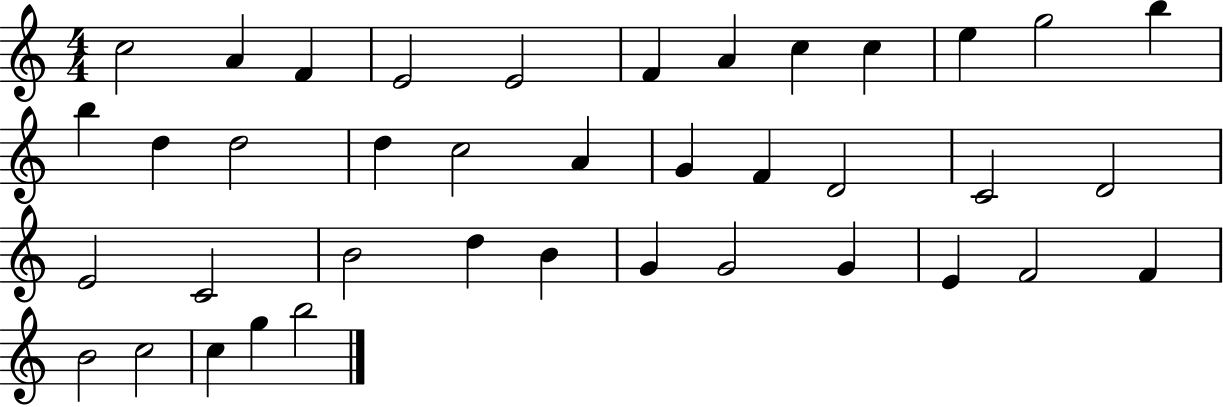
X:1
T:
M:4/4
L:1/8
K:C
c4 A2 F2 | E4 E4 | F2 A2 c2 c2 | e2 g4 b2 |
b2 d2 d4 | d2 c4 A2 | G2 F2 D4 | C4 D4 |
E4 C4 | B4 d2 B2 | G2 G4 G2 | E2 F4 F2 |
B4 c4 | c2 g2 b4 |]